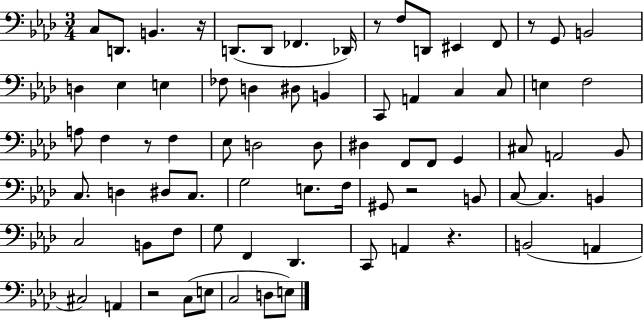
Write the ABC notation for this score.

X:1
T:
M:3/4
L:1/8
K:Ab clef=bass
C, =D,,3/2 =B,,3 z/2 | (=D,,3/2 =D,, _F,,3 _D,,/2) | z F, =D,, ^E,,2 F,, | z G,, =B,,4 |
=D,2 E,2 =E,2 | _F, =D,2 ^D, =B,,2 | C,, =A,,2 C,2 C, | =E,2 F,4 |
=A, F,2 z F,2 | E, =D,4 =D, | ^D,2 F,, F,, G,,2 | ^C, =A,,4 B,, |
C,3/2 =D,2 ^D, C,3/2 | G,4 =E,3/2 F,/2 | ^G,, z4 =B,, | C,- C,3 =B,,2 |
C,4 =B,, F, | G, F,,2 D,,3 | C,, =A,,2 z3 | (=B,,4 =A,,2 |
^C,4) =A,,2 | z4 (C, =E, | C,4 =D, =E,) |]